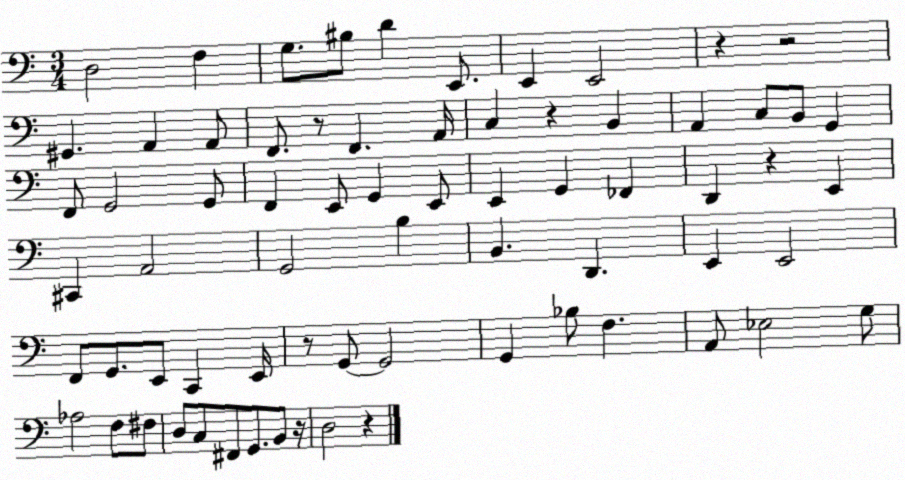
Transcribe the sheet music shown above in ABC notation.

X:1
T:
M:3/4
L:1/8
K:C clef=bass
D,4 F,2 | G,3/2 ^B, D2 E,,3/2 | E,,2 E,,4 | z2 z4 |
^G,,3 A,,2 A,, | F,,3/2 z F,,3 A,,/2 | C,2 z2 B,,2 | A,,2 C, B,, G,,2 |
F,, G,,4 G,, | F,,2 E,, G,,2 E,, | E,,2 G,,2 _F,,2 | D,,2 z2 E,,2 |
^C,,2 A,,4 | G,,4 B,2 | B,,3 D,,3 | E,,2 E,,4 |
F,, G,,3/2 E,, C,,2 E,,/2 | z G,,- G,,4 | G,,2 _B, F,3 | A,, _E,4 G, |
_A,4 F, ^F, | D, C, ^F,, G,,3/2 B,, z/2 | D,4 z2 |]